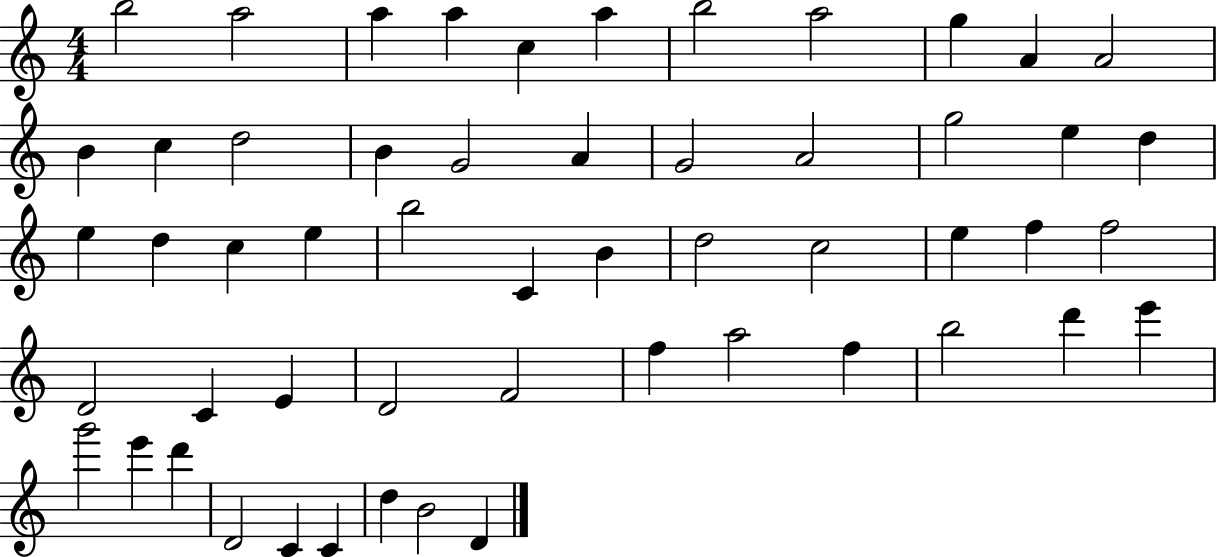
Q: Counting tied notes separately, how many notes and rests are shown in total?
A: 54